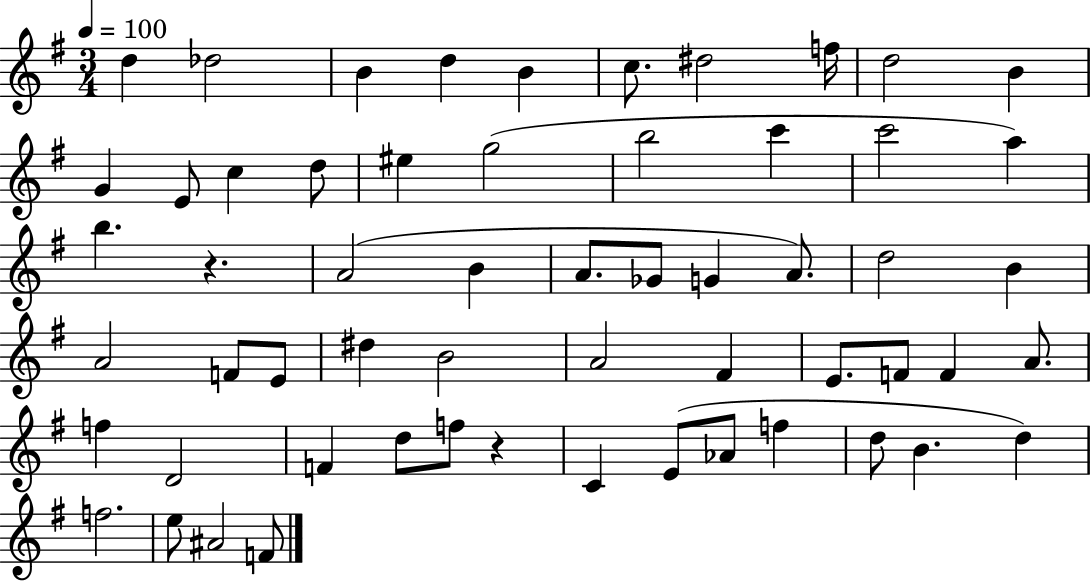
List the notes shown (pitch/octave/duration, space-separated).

D5/q Db5/h B4/q D5/q B4/q C5/e. D#5/h F5/s D5/h B4/q G4/q E4/e C5/q D5/e E#5/q G5/h B5/h C6/q C6/h A5/q B5/q. R/q. A4/h B4/q A4/e. Gb4/e G4/q A4/e. D5/h B4/q A4/h F4/e E4/e D#5/q B4/h A4/h F#4/q E4/e. F4/e F4/q A4/e. F5/q D4/h F4/q D5/e F5/e R/q C4/q E4/e Ab4/e F5/q D5/e B4/q. D5/q F5/h. E5/e A#4/h F4/e